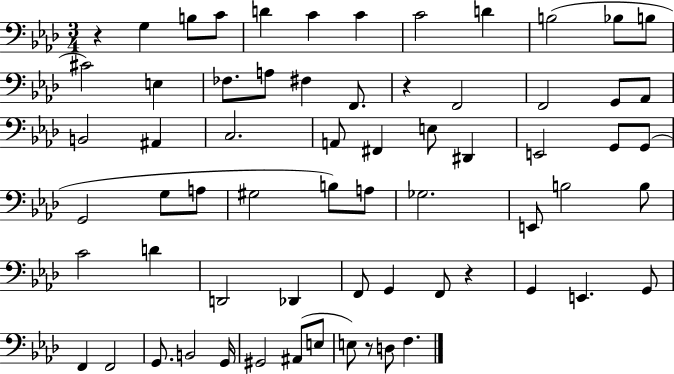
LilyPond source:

{
  \clef bass
  \numericTimeSignature
  \time 3/4
  \key aes \major
  r4 g4 b8 c'8 | d'4 c'4 c'4 | c'2 d'4 | b2( bes8 b8 | \break cis'2) e4 | fes8. a8 fis4 f,8. | r4 f,2 | f,2 g,8 aes,8 | \break b,2 ais,4 | c2. | a,8 fis,4 e8 dis,4 | e,2 g,8 g,8( | \break g,2 g8 a8 | gis2 b8) a8 | ges2. | e,8 b2 b8 | \break c'2 d'4 | d,2 des,4 | f,8 g,4 f,8 r4 | g,4 e,4. g,8 | \break f,4 f,2 | g,8. b,2 g,16 | gis,2 ais,8( e8 | e8) r8 d8 f4. | \break \bar "|."
}